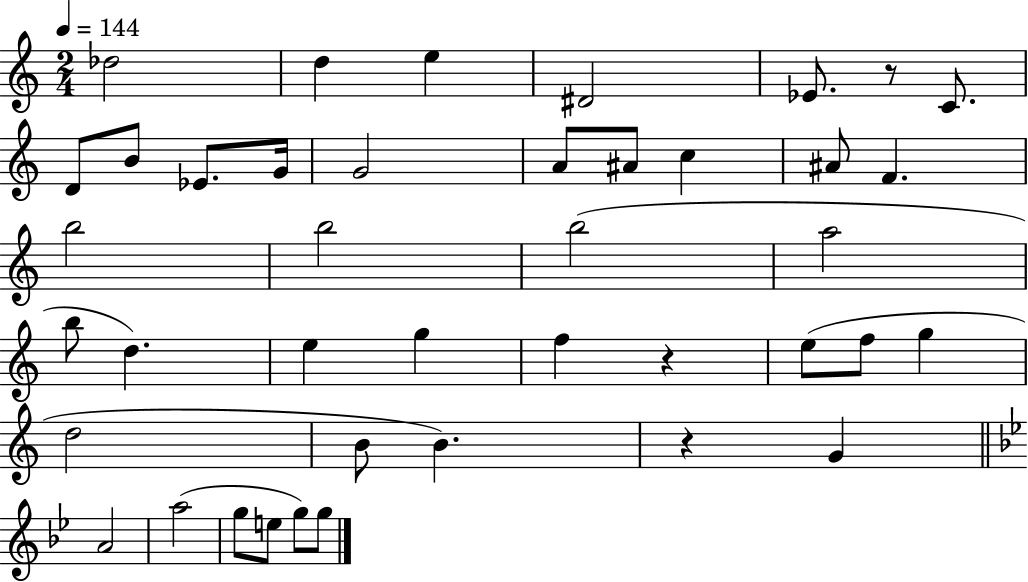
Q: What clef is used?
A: treble